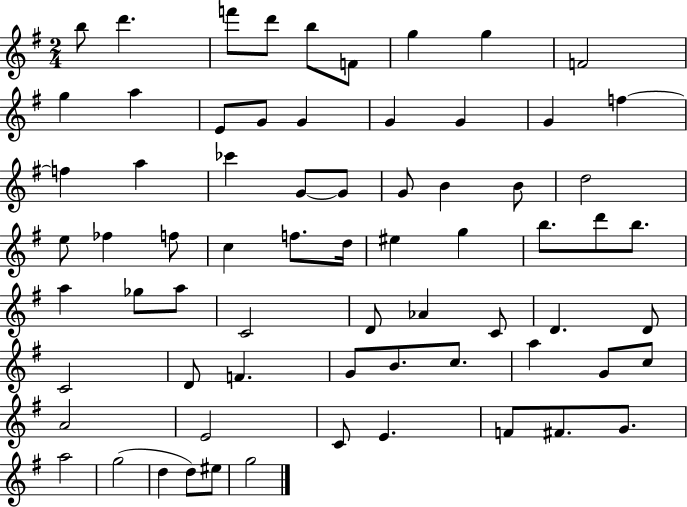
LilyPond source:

{
  \clef treble
  \numericTimeSignature
  \time 2/4
  \key g \major
  b''8 d'''4. | f'''8 d'''8 b''8 f'8 | g''4 g''4 | f'2 | \break g''4 a''4 | e'8 g'8 g'4 | g'4 g'4 | g'4 f''4~ | \break f''4 a''4 | ces'''4 g'8~ g'8 | g'8 b'4 b'8 | d''2 | \break e''8 fes''4 f''8 | c''4 f''8. d''16 | eis''4 g''4 | b''8. d'''8 b''8. | \break a''4 ges''8 a''8 | c'2 | d'8 aes'4 c'8 | d'4. d'8 | \break c'2 | d'8 f'4. | g'8 b'8. c''8. | a''4 g'8 c''8 | \break a'2 | e'2 | c'8 e'4. | f'8 fis'8. g'8. | \break a''2 | g''2( | d''4 d''8) eis''8 | g''2 | \break \bar "|."
}